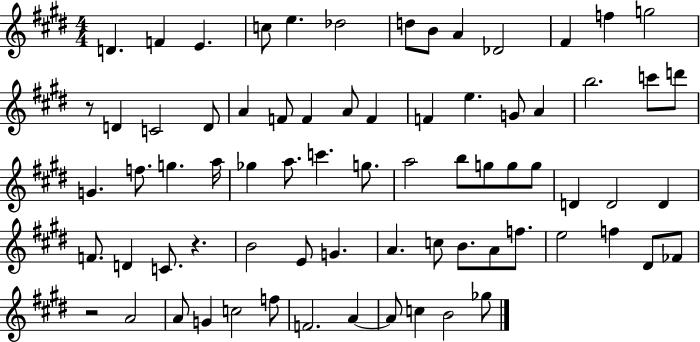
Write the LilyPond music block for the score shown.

{
  \clef treble
  \numericTimeSignature
  \time 4/4
  \key e \major
  d'4. f'4 e'4. | c''8 e''4. des''2 | d''8 b'8 a'4 des'2 | fis'4 f''4 g''2 | \break r8 d'4 c'2 d'8 | a'4 f'8 f'4 a'8 f'4 | f'4 e''4. g'8 a'4 | b''2. c'''8 d'''8 | \break g'4. f''8. g''4. a''16 | ges''4 a''8. c'''4. g''8. | a''2 b''8 g''8 g''8 g''8 | d'4 d'2 d'4 | \break f'8. d'4 c'8. r4. | b'2 e'8 g'4. | a'4. c''8 b'8. a'8 f''8. | e''2 f''4 dis'8 fes'8 | \break r2 a'2 | a'8 g'4 c''2 f''8 | f'2. a'4~ | a'8 c''4 b'2 ges''8 | \break \bar "|."
}